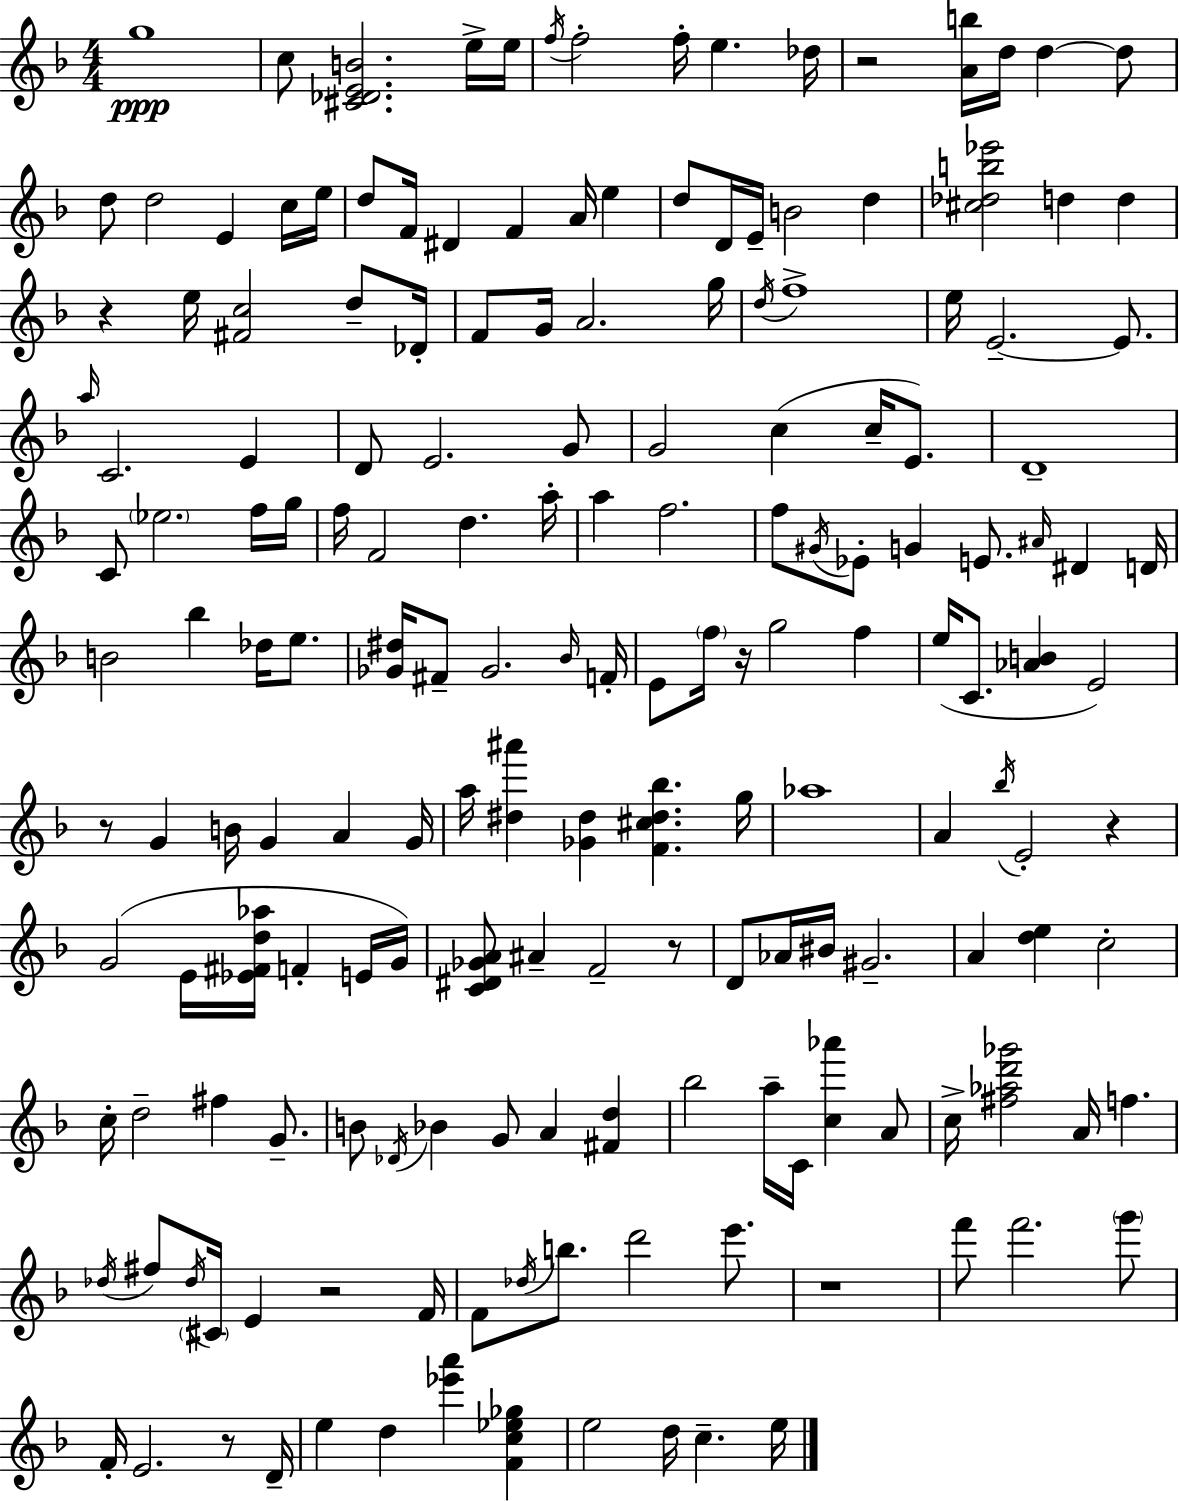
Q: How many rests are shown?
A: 9